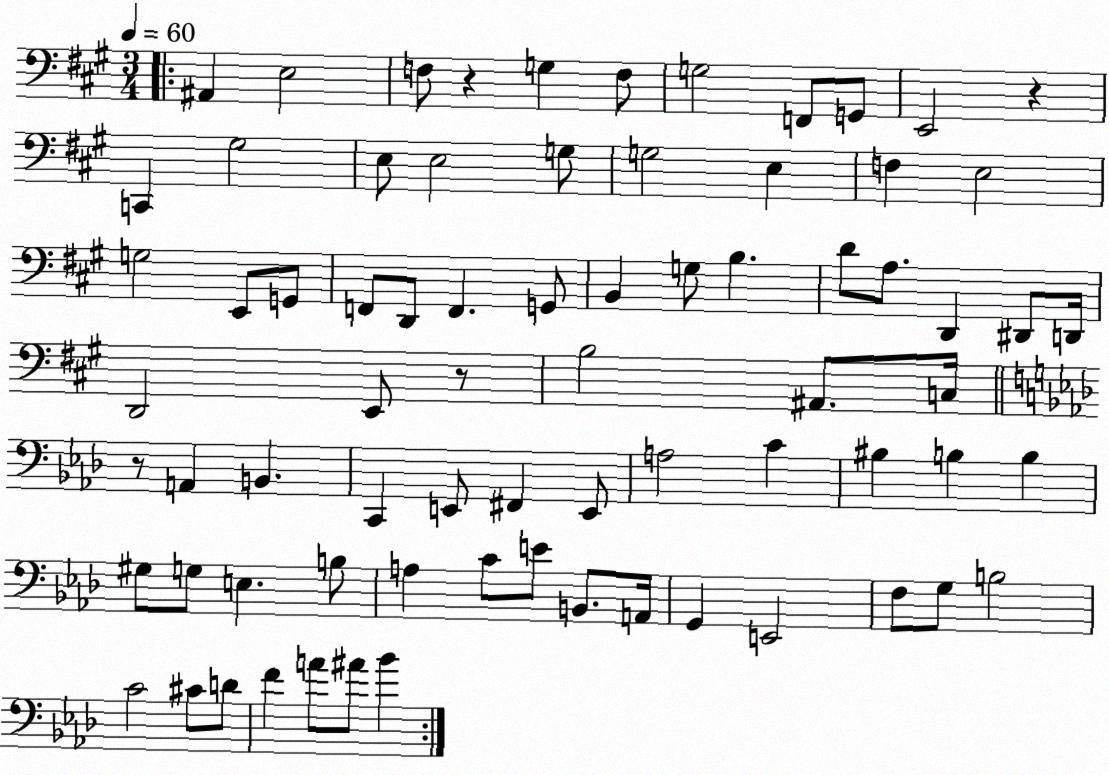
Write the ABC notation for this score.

X:1
T:
M:3/4
L:1/8
Q:1/4=60
K:A clef=bass
|: ^A,,2 E,4 | =F, z2 =G,2 =F, | =G,4 =F,, =G,, | E,,4 z2 |
=C,,2 G,4 | E, E,4 =G, | =G,4 E,2 | =F,2 E,4 |
=G,4 E,, =G,, | =F,, D,, =F,,3 =G,, | B,,2 =G, B,3 | D A,3/2 D,,2 ^D,, =D,,/2 |
D,,4 E,, z | B,4 ^A,,3/2 =C,/2 ||
K:Ab clef=bass
z =A,,2 =B,,3 | C,,2 =E,, ^F,,2 =E,, | =A,4 C2 | ^B,2 =B,2 =B,2 |
^G, =G, =E,3 =B, | =A,2 C =E =B,,3/2 =A,,/2 | G,,2 =E,,4 | F, G, =B,4 |
C4 ^C =D | F2 =A ^A B2 :|